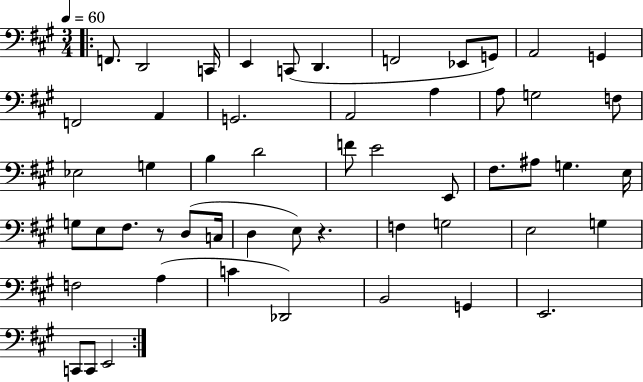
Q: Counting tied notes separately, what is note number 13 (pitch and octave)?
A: A2